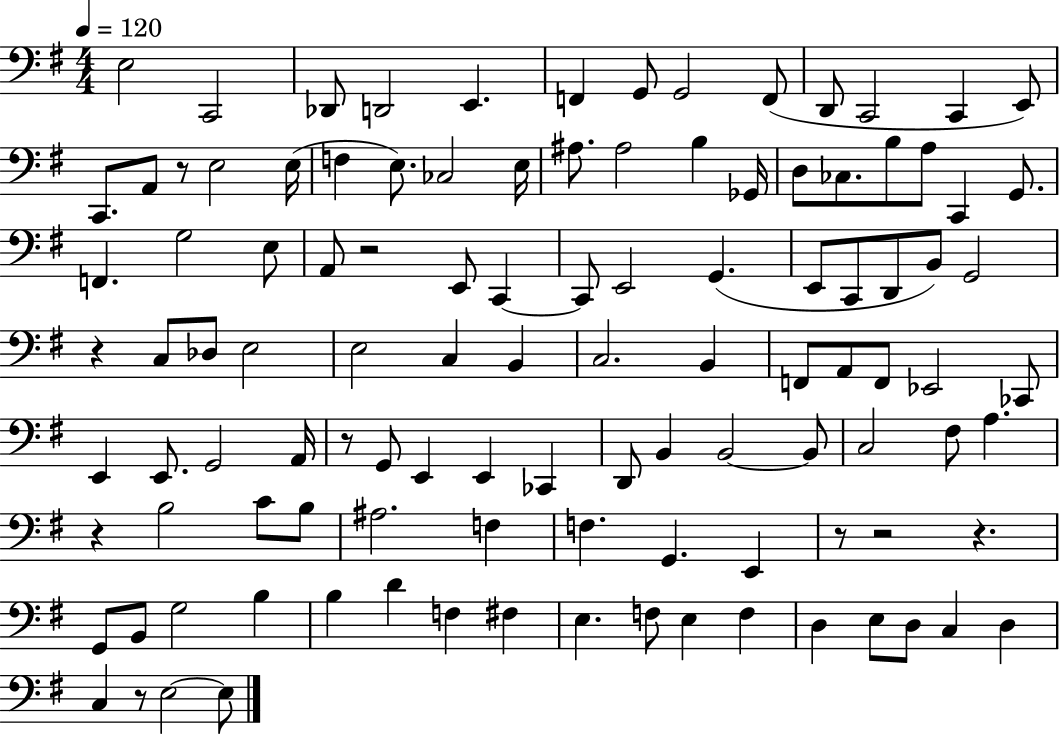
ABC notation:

X:1
T:
M:4/4
L:1/8
Q:1/4=120
K:G clef=bass
E,4 C,,4 | _D,, =D,,4 E,,3 | =F,,2 G,, G,,4 (=F,, | D,, C,,4 C,,2 E,,) |
C,,3/2 A,, z E,4 (E,/2 | =F,2 E,3/2) _C,4 E,/2 | ^A,3/2 ^A,4 B,2 _G,,/2 | D, _C,3/2 B, A, =C,,2 G,,3/2 |
=F,,3 G,4 E, | A,, z4 E,, C,,2- | C,, E,,4 (G,,3 | E,, C,, D,, B,,) G,,4 |
z2 C, _D, E,4 | E,4 C,2 B,,2 | C,6 B,,2 | =F,, A,, =F,, _E,,4 _C,, |
E,,2 E,,3/2 G,,4 A,,/2 | z G,, E,,2 E,,2 _C,,2 | D,, B,,2 B,,4- B,, | C,4 F, A,3 |
z2 B,4 C B, | ^A,6 =F,2 | =F,3 G,,3 E,,2 | z z4 z3 |
G,, B,, G,4 B,2 | B,2 D2 =F,2 ^F,2 | E,3 =F, E,2 =F,2 | D,2 E, D, C,2 D,2 |
C,2 z E,4- E, |]